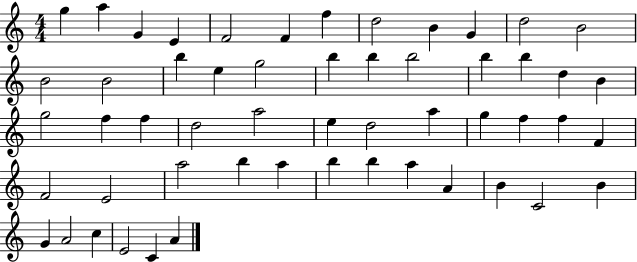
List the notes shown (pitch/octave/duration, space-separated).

G5/q A5/q G4/q E4/q F4/h F4/q F5/q D5/h B4/q G4/q D5/h B4/h B4/h B4/h B5/q E5/q G5/h B5/q B5/q B5/h B5/q B5/q D5/q B4/q G5/h F5/q F5/q D5/h A5/h E5/q D5/h A5/q G5/q F5/q F5/q F4/q F4/h E4/h A5/h B5/q A5/q B5/q B5/q A5/q A4/q B4/q C4/h B4/q G4/q A4/h C5/q E4/h C4/q A4/q